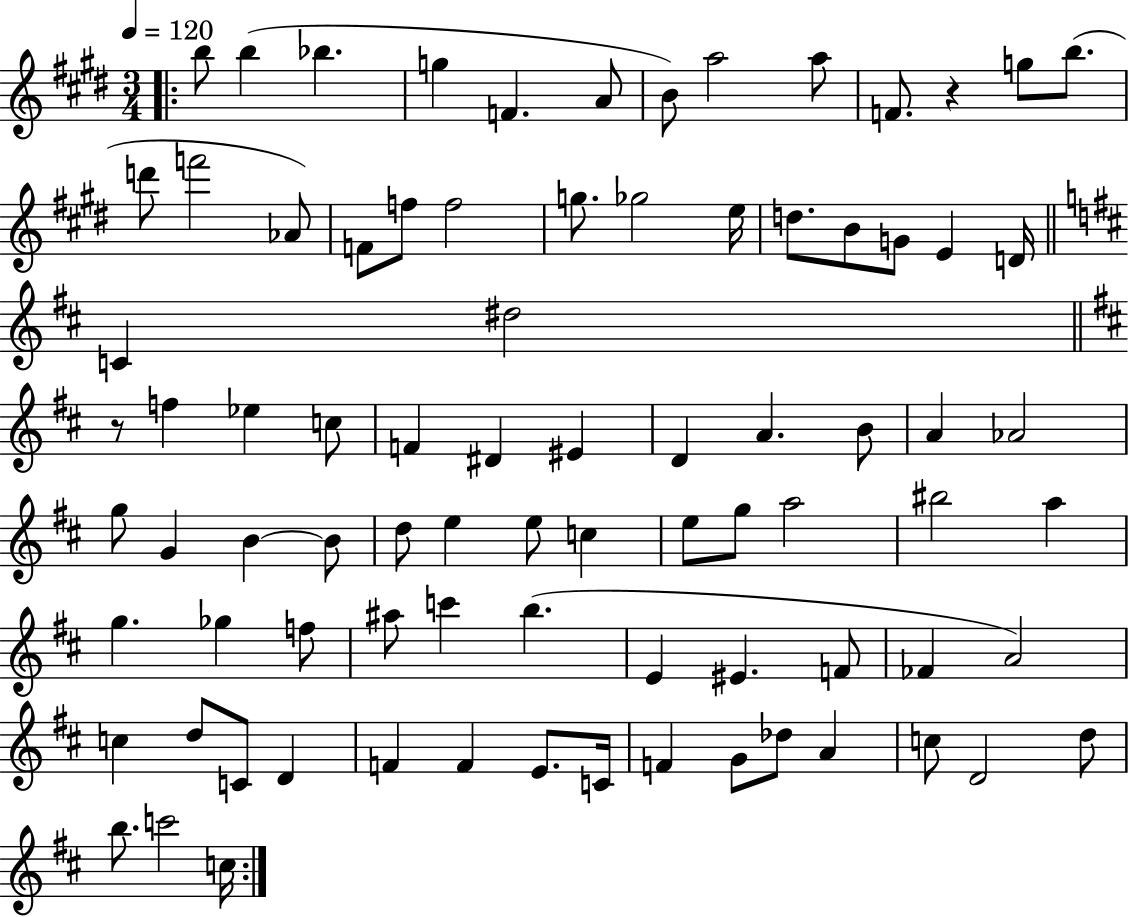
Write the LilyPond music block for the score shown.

{
  \clef treble
  \numericTimeSignature
  \time 3/4
  \key e \major
  \tempo 4 = 120
  \repeat volta 2 { \bar ".|:" b''8 b''4( bes''4. | g''4 f'4. a'8 | b'8) a''2 a''8 | f'8. r4 g''8 b''8.( | \break d'''8 f'''2 aes'8) | f'8 f''8 f''2 | g''8. ges''2 e''16 | d''8. b'8 g'8 e'4 d'16 | \break \bar "||" \break \key d \major c'4 dis''2 | \bar "||" \break \key b \minor r8 f''4 ees''4 c''8 | f'4 dis'4 eis'4 | d'4 a'4. b'8 | a'4 aes'2 | \break g''8 g'4 b'4~ b'8 | d''8 e''4 e''8 c''4 | e''8 g''8 a''2 | bis''2 a''4 | \break g''4. ges''4 f''8 | ais''8 c'''4 b''4.( | e'4 eis'4. f'8 | fes'4 a'2) | \break c''4 d''8 c'8 d'4 | f'4 f'4 e'8. c'16 | f'4 g'8 des''8 a'4 | c''8 d'2 d''8 | \break b''8. c'''2 c''16 | }
}